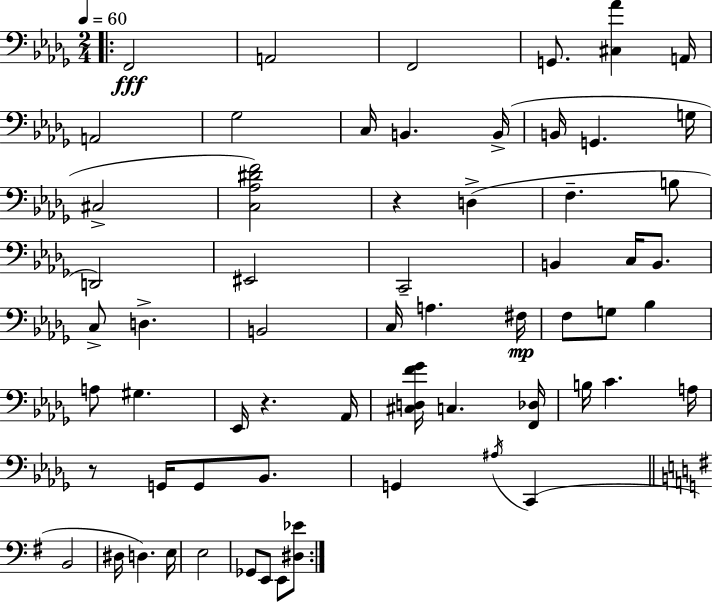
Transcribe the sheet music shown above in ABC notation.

X:1
T:
M:2/4
L:1/8
Q:1/4=60
K:Bbm clef=bass
|: !fff!F,,4 | =A,,4 | F,,4 | =G,,3/2 [^C,A]2 =A,,/2 |
=A,,4 | G,4 | C,/2 =B,,3 (!accent!=B,,/2 | =B,,/2 =G,,3 =G,/2 |
!accent!^C,4 | [C,A,^DF]4) | z2 (!accent!=D,2 | !tenuto!F,3 =B, |
=D,,4) | ^E,,4 | !tenuto!C,,4 | =B,,2 C,/2 =B,,3/2 |
!accent!C, !accent!=D,3 | =B,,4 | C,/2 =A,3 !mp!^F,/2 | F, =G, B,2 |
=A, ^G,3 | E,,/2 z3 A,,/2 | [^C,=D,FG]/2 =C,3 [F,,_D,]/2 | =B,/2 C3 =A,/2 |
z =G,,/2 =G,, B,,3/2 | =G,,2 {/^A,/2} (C,,2 ||
K:Em clef=bass
B,,4 | ^D,/2 =D,3) E,/2 | E,4 | _G,, E,, E,, [^D,_E] :|